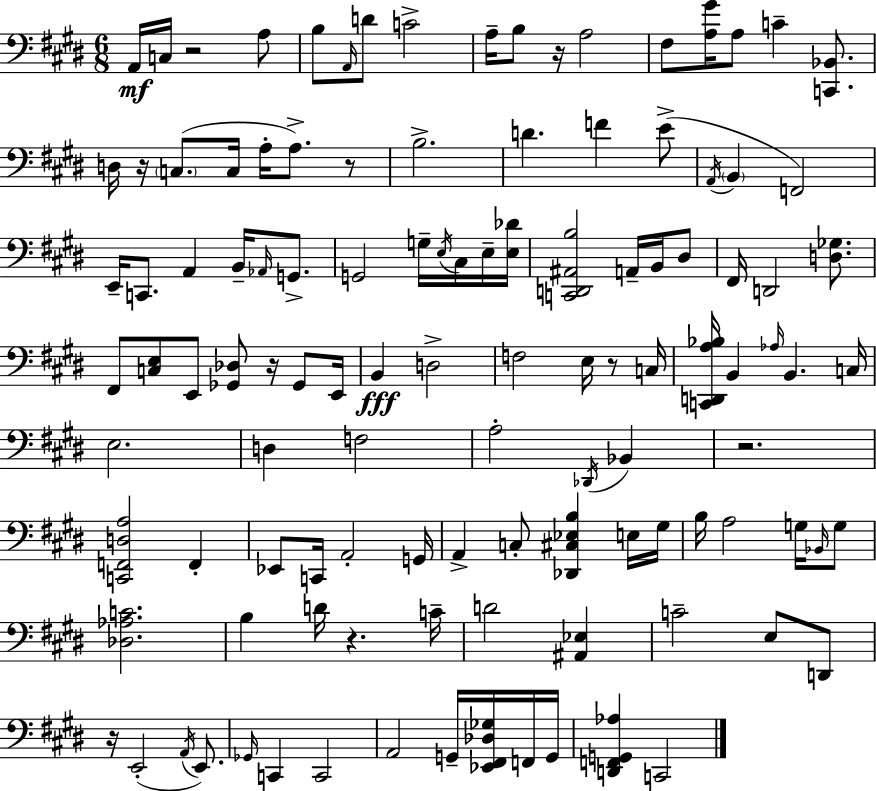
{
  \clef bass
  \numericTimeSignature
  \time 6/8
  \key e \major
  a,16\mf c16 r2 a8 | b8 \grace { a,16 } d'8 c'2-> | a16-- b8 r16 a2 | fis8 <a gis'>16 a8 c'4-- <c, bes,>8. | \break d16 r16 \parenthesize c8.( c16 a16-. a8.->) r8 | b2.-> | d'4. f'4 e'8->( | \acciaccatura { a,16 } \parenthesize b,4 f,2) | \break e,16-- c,8. a,4 b,16-- \grace { aes,16 } g,8.-> | g,2 g16-- \acciaccatura { e16 } cis16 e16-- <e des'>16 | <c, d, ais, b>2 a,16-- b,16 dis8 | fis,16 d,2 <d ges>8. | \break fis,8 <c e>8 e,8 <ges, des>8 r16 ges,8 e,16 | b,4\fff d2-> | f2 e16 r8 c16 | <c, d, a bes>16 b,4 \grace { aes16 } b,4. c16 | \break e2. | d4 f2 | a2-. \acciaccatura { des,16 } bes,4 | r2. | \break <c, f, d a>2 f,4-. | ees,8 c,16 a,2-. g,16 | a,4-> c8-. <des, cis ees b>4 e16 gis16 | b16 a2 g16 \grace { bes,16 } g8 | \break <des aes c'>2. | b4 d'16 r4. c'16-- | d'2 <ais, ees>4 | c'2-- e8 d,8 | \break r16 e,2-.( \acciaccatura { a,16 } e,8.) | \grace { ges,16 } c,4 c,2 | a,2 g,16-- <ees, fis, des ges>16 f,16 g,16 | <d, f, g, aes>4 c,2 | \break \bar "|."
}